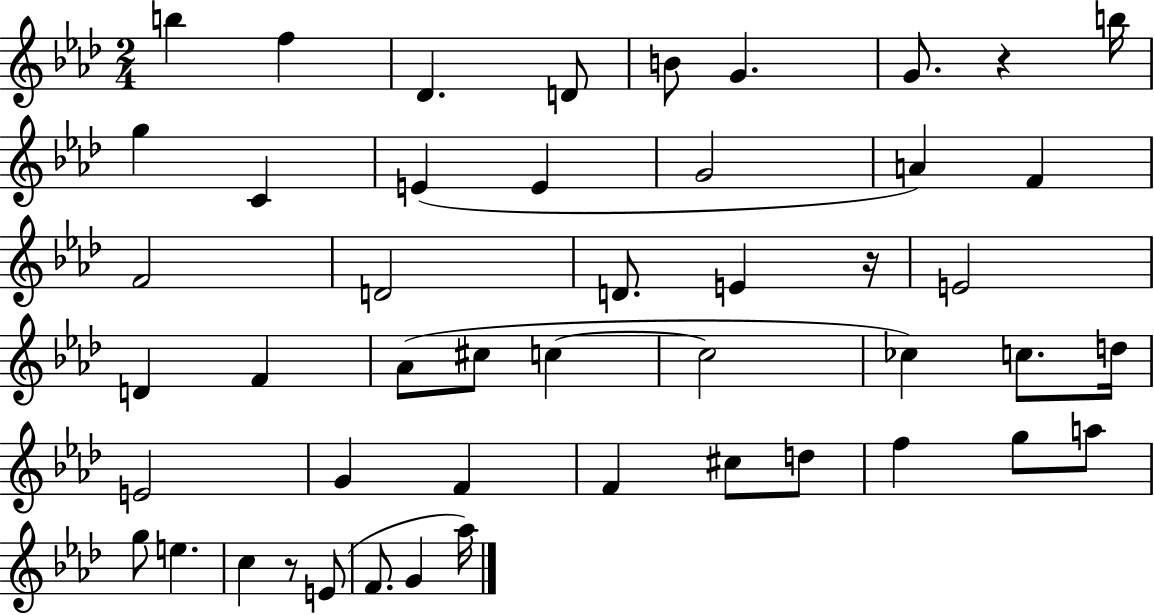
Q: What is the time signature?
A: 2/4